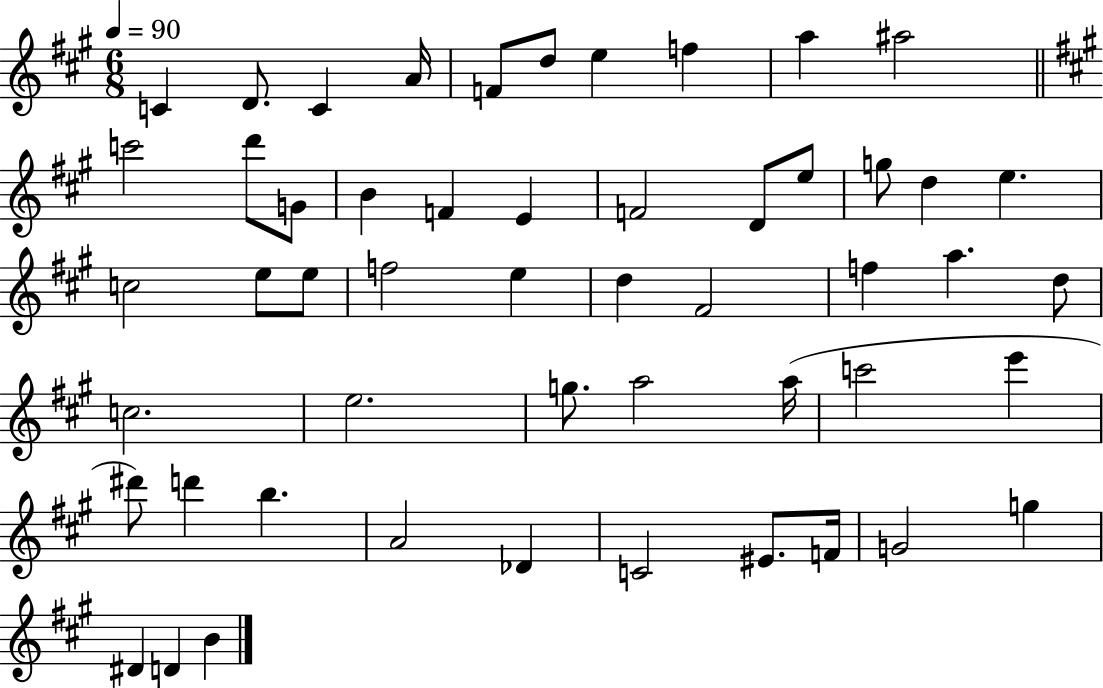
C4/q D4/e. C4/q A4/s F4/e D5/e E5/q F5/q A5/q A#5/h C6/h D6/e G4/e B4/q F4/q E4/q F4/h D4/e E5/e G5/e D5/q E5/q. C5/h E5/e E5/e F5/h E5/q D5/q F#4/h F5/q A5/q. D5/e C5/h. E5/h. G5/e. A5/h A5/s C6/h E6/q D#6/e D6/q B5/q. A4/h Db4/q C4/h E#4/e. F4/s G4/h G5/q D#4/q D4/q B4/q